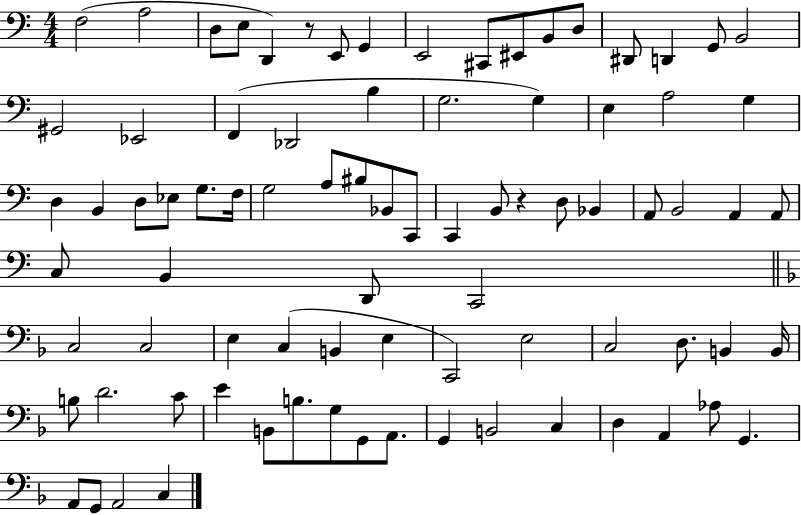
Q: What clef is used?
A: bass